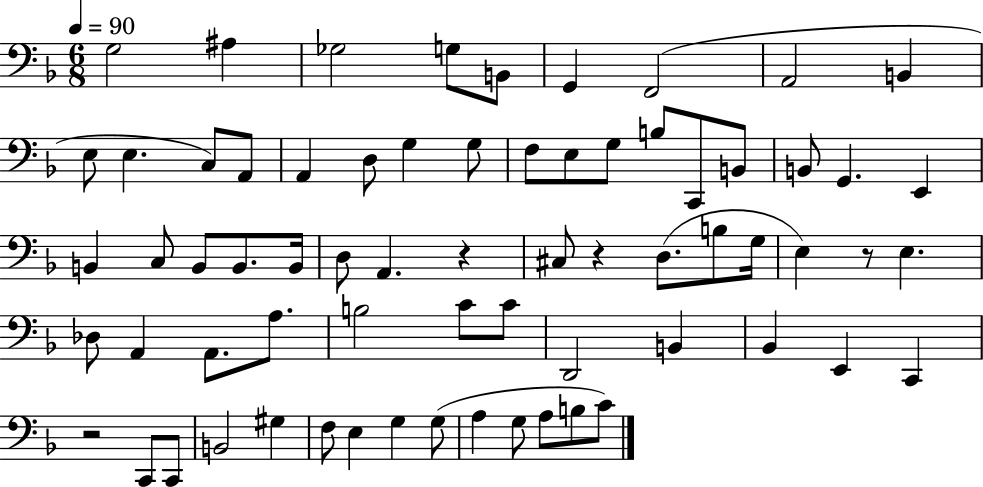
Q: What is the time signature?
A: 6/8